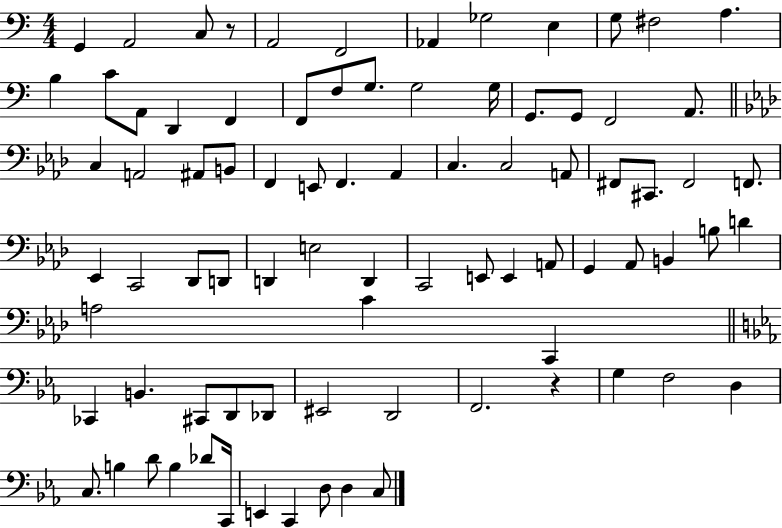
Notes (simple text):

G2/q A2/h C3/e R/e A2/h F2/h Ab2/q Gb3/h E3/q G3/e F#3/h A3/q. B3/q C4/e A2/e D2/q F2/q F2/e F3/e G3/e. G3/h G3/s G2/e. G2/e F2/h A2/e. C3/q A2/h A#2/e B2/e F2/q E2/e F2/q. Ab2/q C3/q. C3/h A2/e F#2/e C#2/e. F#2/h F2/e. Eb2/q C2/h Db2/e D2/e D2/q E3/h D2/q C2/h E2/e E2/q A2/e G2/q Ab2/e B2/q B3/e D4/q A3/h C4/q C2/q Cb2/q B2/q. C#2/e D2/e Db2/e E#2/h D2/h F2/h. R/q G3/q F3/h D3/q C3/e. B3/q D4/e B3/q Db4/e C2/s E2/q C2/q D3/e D3/q C3/e